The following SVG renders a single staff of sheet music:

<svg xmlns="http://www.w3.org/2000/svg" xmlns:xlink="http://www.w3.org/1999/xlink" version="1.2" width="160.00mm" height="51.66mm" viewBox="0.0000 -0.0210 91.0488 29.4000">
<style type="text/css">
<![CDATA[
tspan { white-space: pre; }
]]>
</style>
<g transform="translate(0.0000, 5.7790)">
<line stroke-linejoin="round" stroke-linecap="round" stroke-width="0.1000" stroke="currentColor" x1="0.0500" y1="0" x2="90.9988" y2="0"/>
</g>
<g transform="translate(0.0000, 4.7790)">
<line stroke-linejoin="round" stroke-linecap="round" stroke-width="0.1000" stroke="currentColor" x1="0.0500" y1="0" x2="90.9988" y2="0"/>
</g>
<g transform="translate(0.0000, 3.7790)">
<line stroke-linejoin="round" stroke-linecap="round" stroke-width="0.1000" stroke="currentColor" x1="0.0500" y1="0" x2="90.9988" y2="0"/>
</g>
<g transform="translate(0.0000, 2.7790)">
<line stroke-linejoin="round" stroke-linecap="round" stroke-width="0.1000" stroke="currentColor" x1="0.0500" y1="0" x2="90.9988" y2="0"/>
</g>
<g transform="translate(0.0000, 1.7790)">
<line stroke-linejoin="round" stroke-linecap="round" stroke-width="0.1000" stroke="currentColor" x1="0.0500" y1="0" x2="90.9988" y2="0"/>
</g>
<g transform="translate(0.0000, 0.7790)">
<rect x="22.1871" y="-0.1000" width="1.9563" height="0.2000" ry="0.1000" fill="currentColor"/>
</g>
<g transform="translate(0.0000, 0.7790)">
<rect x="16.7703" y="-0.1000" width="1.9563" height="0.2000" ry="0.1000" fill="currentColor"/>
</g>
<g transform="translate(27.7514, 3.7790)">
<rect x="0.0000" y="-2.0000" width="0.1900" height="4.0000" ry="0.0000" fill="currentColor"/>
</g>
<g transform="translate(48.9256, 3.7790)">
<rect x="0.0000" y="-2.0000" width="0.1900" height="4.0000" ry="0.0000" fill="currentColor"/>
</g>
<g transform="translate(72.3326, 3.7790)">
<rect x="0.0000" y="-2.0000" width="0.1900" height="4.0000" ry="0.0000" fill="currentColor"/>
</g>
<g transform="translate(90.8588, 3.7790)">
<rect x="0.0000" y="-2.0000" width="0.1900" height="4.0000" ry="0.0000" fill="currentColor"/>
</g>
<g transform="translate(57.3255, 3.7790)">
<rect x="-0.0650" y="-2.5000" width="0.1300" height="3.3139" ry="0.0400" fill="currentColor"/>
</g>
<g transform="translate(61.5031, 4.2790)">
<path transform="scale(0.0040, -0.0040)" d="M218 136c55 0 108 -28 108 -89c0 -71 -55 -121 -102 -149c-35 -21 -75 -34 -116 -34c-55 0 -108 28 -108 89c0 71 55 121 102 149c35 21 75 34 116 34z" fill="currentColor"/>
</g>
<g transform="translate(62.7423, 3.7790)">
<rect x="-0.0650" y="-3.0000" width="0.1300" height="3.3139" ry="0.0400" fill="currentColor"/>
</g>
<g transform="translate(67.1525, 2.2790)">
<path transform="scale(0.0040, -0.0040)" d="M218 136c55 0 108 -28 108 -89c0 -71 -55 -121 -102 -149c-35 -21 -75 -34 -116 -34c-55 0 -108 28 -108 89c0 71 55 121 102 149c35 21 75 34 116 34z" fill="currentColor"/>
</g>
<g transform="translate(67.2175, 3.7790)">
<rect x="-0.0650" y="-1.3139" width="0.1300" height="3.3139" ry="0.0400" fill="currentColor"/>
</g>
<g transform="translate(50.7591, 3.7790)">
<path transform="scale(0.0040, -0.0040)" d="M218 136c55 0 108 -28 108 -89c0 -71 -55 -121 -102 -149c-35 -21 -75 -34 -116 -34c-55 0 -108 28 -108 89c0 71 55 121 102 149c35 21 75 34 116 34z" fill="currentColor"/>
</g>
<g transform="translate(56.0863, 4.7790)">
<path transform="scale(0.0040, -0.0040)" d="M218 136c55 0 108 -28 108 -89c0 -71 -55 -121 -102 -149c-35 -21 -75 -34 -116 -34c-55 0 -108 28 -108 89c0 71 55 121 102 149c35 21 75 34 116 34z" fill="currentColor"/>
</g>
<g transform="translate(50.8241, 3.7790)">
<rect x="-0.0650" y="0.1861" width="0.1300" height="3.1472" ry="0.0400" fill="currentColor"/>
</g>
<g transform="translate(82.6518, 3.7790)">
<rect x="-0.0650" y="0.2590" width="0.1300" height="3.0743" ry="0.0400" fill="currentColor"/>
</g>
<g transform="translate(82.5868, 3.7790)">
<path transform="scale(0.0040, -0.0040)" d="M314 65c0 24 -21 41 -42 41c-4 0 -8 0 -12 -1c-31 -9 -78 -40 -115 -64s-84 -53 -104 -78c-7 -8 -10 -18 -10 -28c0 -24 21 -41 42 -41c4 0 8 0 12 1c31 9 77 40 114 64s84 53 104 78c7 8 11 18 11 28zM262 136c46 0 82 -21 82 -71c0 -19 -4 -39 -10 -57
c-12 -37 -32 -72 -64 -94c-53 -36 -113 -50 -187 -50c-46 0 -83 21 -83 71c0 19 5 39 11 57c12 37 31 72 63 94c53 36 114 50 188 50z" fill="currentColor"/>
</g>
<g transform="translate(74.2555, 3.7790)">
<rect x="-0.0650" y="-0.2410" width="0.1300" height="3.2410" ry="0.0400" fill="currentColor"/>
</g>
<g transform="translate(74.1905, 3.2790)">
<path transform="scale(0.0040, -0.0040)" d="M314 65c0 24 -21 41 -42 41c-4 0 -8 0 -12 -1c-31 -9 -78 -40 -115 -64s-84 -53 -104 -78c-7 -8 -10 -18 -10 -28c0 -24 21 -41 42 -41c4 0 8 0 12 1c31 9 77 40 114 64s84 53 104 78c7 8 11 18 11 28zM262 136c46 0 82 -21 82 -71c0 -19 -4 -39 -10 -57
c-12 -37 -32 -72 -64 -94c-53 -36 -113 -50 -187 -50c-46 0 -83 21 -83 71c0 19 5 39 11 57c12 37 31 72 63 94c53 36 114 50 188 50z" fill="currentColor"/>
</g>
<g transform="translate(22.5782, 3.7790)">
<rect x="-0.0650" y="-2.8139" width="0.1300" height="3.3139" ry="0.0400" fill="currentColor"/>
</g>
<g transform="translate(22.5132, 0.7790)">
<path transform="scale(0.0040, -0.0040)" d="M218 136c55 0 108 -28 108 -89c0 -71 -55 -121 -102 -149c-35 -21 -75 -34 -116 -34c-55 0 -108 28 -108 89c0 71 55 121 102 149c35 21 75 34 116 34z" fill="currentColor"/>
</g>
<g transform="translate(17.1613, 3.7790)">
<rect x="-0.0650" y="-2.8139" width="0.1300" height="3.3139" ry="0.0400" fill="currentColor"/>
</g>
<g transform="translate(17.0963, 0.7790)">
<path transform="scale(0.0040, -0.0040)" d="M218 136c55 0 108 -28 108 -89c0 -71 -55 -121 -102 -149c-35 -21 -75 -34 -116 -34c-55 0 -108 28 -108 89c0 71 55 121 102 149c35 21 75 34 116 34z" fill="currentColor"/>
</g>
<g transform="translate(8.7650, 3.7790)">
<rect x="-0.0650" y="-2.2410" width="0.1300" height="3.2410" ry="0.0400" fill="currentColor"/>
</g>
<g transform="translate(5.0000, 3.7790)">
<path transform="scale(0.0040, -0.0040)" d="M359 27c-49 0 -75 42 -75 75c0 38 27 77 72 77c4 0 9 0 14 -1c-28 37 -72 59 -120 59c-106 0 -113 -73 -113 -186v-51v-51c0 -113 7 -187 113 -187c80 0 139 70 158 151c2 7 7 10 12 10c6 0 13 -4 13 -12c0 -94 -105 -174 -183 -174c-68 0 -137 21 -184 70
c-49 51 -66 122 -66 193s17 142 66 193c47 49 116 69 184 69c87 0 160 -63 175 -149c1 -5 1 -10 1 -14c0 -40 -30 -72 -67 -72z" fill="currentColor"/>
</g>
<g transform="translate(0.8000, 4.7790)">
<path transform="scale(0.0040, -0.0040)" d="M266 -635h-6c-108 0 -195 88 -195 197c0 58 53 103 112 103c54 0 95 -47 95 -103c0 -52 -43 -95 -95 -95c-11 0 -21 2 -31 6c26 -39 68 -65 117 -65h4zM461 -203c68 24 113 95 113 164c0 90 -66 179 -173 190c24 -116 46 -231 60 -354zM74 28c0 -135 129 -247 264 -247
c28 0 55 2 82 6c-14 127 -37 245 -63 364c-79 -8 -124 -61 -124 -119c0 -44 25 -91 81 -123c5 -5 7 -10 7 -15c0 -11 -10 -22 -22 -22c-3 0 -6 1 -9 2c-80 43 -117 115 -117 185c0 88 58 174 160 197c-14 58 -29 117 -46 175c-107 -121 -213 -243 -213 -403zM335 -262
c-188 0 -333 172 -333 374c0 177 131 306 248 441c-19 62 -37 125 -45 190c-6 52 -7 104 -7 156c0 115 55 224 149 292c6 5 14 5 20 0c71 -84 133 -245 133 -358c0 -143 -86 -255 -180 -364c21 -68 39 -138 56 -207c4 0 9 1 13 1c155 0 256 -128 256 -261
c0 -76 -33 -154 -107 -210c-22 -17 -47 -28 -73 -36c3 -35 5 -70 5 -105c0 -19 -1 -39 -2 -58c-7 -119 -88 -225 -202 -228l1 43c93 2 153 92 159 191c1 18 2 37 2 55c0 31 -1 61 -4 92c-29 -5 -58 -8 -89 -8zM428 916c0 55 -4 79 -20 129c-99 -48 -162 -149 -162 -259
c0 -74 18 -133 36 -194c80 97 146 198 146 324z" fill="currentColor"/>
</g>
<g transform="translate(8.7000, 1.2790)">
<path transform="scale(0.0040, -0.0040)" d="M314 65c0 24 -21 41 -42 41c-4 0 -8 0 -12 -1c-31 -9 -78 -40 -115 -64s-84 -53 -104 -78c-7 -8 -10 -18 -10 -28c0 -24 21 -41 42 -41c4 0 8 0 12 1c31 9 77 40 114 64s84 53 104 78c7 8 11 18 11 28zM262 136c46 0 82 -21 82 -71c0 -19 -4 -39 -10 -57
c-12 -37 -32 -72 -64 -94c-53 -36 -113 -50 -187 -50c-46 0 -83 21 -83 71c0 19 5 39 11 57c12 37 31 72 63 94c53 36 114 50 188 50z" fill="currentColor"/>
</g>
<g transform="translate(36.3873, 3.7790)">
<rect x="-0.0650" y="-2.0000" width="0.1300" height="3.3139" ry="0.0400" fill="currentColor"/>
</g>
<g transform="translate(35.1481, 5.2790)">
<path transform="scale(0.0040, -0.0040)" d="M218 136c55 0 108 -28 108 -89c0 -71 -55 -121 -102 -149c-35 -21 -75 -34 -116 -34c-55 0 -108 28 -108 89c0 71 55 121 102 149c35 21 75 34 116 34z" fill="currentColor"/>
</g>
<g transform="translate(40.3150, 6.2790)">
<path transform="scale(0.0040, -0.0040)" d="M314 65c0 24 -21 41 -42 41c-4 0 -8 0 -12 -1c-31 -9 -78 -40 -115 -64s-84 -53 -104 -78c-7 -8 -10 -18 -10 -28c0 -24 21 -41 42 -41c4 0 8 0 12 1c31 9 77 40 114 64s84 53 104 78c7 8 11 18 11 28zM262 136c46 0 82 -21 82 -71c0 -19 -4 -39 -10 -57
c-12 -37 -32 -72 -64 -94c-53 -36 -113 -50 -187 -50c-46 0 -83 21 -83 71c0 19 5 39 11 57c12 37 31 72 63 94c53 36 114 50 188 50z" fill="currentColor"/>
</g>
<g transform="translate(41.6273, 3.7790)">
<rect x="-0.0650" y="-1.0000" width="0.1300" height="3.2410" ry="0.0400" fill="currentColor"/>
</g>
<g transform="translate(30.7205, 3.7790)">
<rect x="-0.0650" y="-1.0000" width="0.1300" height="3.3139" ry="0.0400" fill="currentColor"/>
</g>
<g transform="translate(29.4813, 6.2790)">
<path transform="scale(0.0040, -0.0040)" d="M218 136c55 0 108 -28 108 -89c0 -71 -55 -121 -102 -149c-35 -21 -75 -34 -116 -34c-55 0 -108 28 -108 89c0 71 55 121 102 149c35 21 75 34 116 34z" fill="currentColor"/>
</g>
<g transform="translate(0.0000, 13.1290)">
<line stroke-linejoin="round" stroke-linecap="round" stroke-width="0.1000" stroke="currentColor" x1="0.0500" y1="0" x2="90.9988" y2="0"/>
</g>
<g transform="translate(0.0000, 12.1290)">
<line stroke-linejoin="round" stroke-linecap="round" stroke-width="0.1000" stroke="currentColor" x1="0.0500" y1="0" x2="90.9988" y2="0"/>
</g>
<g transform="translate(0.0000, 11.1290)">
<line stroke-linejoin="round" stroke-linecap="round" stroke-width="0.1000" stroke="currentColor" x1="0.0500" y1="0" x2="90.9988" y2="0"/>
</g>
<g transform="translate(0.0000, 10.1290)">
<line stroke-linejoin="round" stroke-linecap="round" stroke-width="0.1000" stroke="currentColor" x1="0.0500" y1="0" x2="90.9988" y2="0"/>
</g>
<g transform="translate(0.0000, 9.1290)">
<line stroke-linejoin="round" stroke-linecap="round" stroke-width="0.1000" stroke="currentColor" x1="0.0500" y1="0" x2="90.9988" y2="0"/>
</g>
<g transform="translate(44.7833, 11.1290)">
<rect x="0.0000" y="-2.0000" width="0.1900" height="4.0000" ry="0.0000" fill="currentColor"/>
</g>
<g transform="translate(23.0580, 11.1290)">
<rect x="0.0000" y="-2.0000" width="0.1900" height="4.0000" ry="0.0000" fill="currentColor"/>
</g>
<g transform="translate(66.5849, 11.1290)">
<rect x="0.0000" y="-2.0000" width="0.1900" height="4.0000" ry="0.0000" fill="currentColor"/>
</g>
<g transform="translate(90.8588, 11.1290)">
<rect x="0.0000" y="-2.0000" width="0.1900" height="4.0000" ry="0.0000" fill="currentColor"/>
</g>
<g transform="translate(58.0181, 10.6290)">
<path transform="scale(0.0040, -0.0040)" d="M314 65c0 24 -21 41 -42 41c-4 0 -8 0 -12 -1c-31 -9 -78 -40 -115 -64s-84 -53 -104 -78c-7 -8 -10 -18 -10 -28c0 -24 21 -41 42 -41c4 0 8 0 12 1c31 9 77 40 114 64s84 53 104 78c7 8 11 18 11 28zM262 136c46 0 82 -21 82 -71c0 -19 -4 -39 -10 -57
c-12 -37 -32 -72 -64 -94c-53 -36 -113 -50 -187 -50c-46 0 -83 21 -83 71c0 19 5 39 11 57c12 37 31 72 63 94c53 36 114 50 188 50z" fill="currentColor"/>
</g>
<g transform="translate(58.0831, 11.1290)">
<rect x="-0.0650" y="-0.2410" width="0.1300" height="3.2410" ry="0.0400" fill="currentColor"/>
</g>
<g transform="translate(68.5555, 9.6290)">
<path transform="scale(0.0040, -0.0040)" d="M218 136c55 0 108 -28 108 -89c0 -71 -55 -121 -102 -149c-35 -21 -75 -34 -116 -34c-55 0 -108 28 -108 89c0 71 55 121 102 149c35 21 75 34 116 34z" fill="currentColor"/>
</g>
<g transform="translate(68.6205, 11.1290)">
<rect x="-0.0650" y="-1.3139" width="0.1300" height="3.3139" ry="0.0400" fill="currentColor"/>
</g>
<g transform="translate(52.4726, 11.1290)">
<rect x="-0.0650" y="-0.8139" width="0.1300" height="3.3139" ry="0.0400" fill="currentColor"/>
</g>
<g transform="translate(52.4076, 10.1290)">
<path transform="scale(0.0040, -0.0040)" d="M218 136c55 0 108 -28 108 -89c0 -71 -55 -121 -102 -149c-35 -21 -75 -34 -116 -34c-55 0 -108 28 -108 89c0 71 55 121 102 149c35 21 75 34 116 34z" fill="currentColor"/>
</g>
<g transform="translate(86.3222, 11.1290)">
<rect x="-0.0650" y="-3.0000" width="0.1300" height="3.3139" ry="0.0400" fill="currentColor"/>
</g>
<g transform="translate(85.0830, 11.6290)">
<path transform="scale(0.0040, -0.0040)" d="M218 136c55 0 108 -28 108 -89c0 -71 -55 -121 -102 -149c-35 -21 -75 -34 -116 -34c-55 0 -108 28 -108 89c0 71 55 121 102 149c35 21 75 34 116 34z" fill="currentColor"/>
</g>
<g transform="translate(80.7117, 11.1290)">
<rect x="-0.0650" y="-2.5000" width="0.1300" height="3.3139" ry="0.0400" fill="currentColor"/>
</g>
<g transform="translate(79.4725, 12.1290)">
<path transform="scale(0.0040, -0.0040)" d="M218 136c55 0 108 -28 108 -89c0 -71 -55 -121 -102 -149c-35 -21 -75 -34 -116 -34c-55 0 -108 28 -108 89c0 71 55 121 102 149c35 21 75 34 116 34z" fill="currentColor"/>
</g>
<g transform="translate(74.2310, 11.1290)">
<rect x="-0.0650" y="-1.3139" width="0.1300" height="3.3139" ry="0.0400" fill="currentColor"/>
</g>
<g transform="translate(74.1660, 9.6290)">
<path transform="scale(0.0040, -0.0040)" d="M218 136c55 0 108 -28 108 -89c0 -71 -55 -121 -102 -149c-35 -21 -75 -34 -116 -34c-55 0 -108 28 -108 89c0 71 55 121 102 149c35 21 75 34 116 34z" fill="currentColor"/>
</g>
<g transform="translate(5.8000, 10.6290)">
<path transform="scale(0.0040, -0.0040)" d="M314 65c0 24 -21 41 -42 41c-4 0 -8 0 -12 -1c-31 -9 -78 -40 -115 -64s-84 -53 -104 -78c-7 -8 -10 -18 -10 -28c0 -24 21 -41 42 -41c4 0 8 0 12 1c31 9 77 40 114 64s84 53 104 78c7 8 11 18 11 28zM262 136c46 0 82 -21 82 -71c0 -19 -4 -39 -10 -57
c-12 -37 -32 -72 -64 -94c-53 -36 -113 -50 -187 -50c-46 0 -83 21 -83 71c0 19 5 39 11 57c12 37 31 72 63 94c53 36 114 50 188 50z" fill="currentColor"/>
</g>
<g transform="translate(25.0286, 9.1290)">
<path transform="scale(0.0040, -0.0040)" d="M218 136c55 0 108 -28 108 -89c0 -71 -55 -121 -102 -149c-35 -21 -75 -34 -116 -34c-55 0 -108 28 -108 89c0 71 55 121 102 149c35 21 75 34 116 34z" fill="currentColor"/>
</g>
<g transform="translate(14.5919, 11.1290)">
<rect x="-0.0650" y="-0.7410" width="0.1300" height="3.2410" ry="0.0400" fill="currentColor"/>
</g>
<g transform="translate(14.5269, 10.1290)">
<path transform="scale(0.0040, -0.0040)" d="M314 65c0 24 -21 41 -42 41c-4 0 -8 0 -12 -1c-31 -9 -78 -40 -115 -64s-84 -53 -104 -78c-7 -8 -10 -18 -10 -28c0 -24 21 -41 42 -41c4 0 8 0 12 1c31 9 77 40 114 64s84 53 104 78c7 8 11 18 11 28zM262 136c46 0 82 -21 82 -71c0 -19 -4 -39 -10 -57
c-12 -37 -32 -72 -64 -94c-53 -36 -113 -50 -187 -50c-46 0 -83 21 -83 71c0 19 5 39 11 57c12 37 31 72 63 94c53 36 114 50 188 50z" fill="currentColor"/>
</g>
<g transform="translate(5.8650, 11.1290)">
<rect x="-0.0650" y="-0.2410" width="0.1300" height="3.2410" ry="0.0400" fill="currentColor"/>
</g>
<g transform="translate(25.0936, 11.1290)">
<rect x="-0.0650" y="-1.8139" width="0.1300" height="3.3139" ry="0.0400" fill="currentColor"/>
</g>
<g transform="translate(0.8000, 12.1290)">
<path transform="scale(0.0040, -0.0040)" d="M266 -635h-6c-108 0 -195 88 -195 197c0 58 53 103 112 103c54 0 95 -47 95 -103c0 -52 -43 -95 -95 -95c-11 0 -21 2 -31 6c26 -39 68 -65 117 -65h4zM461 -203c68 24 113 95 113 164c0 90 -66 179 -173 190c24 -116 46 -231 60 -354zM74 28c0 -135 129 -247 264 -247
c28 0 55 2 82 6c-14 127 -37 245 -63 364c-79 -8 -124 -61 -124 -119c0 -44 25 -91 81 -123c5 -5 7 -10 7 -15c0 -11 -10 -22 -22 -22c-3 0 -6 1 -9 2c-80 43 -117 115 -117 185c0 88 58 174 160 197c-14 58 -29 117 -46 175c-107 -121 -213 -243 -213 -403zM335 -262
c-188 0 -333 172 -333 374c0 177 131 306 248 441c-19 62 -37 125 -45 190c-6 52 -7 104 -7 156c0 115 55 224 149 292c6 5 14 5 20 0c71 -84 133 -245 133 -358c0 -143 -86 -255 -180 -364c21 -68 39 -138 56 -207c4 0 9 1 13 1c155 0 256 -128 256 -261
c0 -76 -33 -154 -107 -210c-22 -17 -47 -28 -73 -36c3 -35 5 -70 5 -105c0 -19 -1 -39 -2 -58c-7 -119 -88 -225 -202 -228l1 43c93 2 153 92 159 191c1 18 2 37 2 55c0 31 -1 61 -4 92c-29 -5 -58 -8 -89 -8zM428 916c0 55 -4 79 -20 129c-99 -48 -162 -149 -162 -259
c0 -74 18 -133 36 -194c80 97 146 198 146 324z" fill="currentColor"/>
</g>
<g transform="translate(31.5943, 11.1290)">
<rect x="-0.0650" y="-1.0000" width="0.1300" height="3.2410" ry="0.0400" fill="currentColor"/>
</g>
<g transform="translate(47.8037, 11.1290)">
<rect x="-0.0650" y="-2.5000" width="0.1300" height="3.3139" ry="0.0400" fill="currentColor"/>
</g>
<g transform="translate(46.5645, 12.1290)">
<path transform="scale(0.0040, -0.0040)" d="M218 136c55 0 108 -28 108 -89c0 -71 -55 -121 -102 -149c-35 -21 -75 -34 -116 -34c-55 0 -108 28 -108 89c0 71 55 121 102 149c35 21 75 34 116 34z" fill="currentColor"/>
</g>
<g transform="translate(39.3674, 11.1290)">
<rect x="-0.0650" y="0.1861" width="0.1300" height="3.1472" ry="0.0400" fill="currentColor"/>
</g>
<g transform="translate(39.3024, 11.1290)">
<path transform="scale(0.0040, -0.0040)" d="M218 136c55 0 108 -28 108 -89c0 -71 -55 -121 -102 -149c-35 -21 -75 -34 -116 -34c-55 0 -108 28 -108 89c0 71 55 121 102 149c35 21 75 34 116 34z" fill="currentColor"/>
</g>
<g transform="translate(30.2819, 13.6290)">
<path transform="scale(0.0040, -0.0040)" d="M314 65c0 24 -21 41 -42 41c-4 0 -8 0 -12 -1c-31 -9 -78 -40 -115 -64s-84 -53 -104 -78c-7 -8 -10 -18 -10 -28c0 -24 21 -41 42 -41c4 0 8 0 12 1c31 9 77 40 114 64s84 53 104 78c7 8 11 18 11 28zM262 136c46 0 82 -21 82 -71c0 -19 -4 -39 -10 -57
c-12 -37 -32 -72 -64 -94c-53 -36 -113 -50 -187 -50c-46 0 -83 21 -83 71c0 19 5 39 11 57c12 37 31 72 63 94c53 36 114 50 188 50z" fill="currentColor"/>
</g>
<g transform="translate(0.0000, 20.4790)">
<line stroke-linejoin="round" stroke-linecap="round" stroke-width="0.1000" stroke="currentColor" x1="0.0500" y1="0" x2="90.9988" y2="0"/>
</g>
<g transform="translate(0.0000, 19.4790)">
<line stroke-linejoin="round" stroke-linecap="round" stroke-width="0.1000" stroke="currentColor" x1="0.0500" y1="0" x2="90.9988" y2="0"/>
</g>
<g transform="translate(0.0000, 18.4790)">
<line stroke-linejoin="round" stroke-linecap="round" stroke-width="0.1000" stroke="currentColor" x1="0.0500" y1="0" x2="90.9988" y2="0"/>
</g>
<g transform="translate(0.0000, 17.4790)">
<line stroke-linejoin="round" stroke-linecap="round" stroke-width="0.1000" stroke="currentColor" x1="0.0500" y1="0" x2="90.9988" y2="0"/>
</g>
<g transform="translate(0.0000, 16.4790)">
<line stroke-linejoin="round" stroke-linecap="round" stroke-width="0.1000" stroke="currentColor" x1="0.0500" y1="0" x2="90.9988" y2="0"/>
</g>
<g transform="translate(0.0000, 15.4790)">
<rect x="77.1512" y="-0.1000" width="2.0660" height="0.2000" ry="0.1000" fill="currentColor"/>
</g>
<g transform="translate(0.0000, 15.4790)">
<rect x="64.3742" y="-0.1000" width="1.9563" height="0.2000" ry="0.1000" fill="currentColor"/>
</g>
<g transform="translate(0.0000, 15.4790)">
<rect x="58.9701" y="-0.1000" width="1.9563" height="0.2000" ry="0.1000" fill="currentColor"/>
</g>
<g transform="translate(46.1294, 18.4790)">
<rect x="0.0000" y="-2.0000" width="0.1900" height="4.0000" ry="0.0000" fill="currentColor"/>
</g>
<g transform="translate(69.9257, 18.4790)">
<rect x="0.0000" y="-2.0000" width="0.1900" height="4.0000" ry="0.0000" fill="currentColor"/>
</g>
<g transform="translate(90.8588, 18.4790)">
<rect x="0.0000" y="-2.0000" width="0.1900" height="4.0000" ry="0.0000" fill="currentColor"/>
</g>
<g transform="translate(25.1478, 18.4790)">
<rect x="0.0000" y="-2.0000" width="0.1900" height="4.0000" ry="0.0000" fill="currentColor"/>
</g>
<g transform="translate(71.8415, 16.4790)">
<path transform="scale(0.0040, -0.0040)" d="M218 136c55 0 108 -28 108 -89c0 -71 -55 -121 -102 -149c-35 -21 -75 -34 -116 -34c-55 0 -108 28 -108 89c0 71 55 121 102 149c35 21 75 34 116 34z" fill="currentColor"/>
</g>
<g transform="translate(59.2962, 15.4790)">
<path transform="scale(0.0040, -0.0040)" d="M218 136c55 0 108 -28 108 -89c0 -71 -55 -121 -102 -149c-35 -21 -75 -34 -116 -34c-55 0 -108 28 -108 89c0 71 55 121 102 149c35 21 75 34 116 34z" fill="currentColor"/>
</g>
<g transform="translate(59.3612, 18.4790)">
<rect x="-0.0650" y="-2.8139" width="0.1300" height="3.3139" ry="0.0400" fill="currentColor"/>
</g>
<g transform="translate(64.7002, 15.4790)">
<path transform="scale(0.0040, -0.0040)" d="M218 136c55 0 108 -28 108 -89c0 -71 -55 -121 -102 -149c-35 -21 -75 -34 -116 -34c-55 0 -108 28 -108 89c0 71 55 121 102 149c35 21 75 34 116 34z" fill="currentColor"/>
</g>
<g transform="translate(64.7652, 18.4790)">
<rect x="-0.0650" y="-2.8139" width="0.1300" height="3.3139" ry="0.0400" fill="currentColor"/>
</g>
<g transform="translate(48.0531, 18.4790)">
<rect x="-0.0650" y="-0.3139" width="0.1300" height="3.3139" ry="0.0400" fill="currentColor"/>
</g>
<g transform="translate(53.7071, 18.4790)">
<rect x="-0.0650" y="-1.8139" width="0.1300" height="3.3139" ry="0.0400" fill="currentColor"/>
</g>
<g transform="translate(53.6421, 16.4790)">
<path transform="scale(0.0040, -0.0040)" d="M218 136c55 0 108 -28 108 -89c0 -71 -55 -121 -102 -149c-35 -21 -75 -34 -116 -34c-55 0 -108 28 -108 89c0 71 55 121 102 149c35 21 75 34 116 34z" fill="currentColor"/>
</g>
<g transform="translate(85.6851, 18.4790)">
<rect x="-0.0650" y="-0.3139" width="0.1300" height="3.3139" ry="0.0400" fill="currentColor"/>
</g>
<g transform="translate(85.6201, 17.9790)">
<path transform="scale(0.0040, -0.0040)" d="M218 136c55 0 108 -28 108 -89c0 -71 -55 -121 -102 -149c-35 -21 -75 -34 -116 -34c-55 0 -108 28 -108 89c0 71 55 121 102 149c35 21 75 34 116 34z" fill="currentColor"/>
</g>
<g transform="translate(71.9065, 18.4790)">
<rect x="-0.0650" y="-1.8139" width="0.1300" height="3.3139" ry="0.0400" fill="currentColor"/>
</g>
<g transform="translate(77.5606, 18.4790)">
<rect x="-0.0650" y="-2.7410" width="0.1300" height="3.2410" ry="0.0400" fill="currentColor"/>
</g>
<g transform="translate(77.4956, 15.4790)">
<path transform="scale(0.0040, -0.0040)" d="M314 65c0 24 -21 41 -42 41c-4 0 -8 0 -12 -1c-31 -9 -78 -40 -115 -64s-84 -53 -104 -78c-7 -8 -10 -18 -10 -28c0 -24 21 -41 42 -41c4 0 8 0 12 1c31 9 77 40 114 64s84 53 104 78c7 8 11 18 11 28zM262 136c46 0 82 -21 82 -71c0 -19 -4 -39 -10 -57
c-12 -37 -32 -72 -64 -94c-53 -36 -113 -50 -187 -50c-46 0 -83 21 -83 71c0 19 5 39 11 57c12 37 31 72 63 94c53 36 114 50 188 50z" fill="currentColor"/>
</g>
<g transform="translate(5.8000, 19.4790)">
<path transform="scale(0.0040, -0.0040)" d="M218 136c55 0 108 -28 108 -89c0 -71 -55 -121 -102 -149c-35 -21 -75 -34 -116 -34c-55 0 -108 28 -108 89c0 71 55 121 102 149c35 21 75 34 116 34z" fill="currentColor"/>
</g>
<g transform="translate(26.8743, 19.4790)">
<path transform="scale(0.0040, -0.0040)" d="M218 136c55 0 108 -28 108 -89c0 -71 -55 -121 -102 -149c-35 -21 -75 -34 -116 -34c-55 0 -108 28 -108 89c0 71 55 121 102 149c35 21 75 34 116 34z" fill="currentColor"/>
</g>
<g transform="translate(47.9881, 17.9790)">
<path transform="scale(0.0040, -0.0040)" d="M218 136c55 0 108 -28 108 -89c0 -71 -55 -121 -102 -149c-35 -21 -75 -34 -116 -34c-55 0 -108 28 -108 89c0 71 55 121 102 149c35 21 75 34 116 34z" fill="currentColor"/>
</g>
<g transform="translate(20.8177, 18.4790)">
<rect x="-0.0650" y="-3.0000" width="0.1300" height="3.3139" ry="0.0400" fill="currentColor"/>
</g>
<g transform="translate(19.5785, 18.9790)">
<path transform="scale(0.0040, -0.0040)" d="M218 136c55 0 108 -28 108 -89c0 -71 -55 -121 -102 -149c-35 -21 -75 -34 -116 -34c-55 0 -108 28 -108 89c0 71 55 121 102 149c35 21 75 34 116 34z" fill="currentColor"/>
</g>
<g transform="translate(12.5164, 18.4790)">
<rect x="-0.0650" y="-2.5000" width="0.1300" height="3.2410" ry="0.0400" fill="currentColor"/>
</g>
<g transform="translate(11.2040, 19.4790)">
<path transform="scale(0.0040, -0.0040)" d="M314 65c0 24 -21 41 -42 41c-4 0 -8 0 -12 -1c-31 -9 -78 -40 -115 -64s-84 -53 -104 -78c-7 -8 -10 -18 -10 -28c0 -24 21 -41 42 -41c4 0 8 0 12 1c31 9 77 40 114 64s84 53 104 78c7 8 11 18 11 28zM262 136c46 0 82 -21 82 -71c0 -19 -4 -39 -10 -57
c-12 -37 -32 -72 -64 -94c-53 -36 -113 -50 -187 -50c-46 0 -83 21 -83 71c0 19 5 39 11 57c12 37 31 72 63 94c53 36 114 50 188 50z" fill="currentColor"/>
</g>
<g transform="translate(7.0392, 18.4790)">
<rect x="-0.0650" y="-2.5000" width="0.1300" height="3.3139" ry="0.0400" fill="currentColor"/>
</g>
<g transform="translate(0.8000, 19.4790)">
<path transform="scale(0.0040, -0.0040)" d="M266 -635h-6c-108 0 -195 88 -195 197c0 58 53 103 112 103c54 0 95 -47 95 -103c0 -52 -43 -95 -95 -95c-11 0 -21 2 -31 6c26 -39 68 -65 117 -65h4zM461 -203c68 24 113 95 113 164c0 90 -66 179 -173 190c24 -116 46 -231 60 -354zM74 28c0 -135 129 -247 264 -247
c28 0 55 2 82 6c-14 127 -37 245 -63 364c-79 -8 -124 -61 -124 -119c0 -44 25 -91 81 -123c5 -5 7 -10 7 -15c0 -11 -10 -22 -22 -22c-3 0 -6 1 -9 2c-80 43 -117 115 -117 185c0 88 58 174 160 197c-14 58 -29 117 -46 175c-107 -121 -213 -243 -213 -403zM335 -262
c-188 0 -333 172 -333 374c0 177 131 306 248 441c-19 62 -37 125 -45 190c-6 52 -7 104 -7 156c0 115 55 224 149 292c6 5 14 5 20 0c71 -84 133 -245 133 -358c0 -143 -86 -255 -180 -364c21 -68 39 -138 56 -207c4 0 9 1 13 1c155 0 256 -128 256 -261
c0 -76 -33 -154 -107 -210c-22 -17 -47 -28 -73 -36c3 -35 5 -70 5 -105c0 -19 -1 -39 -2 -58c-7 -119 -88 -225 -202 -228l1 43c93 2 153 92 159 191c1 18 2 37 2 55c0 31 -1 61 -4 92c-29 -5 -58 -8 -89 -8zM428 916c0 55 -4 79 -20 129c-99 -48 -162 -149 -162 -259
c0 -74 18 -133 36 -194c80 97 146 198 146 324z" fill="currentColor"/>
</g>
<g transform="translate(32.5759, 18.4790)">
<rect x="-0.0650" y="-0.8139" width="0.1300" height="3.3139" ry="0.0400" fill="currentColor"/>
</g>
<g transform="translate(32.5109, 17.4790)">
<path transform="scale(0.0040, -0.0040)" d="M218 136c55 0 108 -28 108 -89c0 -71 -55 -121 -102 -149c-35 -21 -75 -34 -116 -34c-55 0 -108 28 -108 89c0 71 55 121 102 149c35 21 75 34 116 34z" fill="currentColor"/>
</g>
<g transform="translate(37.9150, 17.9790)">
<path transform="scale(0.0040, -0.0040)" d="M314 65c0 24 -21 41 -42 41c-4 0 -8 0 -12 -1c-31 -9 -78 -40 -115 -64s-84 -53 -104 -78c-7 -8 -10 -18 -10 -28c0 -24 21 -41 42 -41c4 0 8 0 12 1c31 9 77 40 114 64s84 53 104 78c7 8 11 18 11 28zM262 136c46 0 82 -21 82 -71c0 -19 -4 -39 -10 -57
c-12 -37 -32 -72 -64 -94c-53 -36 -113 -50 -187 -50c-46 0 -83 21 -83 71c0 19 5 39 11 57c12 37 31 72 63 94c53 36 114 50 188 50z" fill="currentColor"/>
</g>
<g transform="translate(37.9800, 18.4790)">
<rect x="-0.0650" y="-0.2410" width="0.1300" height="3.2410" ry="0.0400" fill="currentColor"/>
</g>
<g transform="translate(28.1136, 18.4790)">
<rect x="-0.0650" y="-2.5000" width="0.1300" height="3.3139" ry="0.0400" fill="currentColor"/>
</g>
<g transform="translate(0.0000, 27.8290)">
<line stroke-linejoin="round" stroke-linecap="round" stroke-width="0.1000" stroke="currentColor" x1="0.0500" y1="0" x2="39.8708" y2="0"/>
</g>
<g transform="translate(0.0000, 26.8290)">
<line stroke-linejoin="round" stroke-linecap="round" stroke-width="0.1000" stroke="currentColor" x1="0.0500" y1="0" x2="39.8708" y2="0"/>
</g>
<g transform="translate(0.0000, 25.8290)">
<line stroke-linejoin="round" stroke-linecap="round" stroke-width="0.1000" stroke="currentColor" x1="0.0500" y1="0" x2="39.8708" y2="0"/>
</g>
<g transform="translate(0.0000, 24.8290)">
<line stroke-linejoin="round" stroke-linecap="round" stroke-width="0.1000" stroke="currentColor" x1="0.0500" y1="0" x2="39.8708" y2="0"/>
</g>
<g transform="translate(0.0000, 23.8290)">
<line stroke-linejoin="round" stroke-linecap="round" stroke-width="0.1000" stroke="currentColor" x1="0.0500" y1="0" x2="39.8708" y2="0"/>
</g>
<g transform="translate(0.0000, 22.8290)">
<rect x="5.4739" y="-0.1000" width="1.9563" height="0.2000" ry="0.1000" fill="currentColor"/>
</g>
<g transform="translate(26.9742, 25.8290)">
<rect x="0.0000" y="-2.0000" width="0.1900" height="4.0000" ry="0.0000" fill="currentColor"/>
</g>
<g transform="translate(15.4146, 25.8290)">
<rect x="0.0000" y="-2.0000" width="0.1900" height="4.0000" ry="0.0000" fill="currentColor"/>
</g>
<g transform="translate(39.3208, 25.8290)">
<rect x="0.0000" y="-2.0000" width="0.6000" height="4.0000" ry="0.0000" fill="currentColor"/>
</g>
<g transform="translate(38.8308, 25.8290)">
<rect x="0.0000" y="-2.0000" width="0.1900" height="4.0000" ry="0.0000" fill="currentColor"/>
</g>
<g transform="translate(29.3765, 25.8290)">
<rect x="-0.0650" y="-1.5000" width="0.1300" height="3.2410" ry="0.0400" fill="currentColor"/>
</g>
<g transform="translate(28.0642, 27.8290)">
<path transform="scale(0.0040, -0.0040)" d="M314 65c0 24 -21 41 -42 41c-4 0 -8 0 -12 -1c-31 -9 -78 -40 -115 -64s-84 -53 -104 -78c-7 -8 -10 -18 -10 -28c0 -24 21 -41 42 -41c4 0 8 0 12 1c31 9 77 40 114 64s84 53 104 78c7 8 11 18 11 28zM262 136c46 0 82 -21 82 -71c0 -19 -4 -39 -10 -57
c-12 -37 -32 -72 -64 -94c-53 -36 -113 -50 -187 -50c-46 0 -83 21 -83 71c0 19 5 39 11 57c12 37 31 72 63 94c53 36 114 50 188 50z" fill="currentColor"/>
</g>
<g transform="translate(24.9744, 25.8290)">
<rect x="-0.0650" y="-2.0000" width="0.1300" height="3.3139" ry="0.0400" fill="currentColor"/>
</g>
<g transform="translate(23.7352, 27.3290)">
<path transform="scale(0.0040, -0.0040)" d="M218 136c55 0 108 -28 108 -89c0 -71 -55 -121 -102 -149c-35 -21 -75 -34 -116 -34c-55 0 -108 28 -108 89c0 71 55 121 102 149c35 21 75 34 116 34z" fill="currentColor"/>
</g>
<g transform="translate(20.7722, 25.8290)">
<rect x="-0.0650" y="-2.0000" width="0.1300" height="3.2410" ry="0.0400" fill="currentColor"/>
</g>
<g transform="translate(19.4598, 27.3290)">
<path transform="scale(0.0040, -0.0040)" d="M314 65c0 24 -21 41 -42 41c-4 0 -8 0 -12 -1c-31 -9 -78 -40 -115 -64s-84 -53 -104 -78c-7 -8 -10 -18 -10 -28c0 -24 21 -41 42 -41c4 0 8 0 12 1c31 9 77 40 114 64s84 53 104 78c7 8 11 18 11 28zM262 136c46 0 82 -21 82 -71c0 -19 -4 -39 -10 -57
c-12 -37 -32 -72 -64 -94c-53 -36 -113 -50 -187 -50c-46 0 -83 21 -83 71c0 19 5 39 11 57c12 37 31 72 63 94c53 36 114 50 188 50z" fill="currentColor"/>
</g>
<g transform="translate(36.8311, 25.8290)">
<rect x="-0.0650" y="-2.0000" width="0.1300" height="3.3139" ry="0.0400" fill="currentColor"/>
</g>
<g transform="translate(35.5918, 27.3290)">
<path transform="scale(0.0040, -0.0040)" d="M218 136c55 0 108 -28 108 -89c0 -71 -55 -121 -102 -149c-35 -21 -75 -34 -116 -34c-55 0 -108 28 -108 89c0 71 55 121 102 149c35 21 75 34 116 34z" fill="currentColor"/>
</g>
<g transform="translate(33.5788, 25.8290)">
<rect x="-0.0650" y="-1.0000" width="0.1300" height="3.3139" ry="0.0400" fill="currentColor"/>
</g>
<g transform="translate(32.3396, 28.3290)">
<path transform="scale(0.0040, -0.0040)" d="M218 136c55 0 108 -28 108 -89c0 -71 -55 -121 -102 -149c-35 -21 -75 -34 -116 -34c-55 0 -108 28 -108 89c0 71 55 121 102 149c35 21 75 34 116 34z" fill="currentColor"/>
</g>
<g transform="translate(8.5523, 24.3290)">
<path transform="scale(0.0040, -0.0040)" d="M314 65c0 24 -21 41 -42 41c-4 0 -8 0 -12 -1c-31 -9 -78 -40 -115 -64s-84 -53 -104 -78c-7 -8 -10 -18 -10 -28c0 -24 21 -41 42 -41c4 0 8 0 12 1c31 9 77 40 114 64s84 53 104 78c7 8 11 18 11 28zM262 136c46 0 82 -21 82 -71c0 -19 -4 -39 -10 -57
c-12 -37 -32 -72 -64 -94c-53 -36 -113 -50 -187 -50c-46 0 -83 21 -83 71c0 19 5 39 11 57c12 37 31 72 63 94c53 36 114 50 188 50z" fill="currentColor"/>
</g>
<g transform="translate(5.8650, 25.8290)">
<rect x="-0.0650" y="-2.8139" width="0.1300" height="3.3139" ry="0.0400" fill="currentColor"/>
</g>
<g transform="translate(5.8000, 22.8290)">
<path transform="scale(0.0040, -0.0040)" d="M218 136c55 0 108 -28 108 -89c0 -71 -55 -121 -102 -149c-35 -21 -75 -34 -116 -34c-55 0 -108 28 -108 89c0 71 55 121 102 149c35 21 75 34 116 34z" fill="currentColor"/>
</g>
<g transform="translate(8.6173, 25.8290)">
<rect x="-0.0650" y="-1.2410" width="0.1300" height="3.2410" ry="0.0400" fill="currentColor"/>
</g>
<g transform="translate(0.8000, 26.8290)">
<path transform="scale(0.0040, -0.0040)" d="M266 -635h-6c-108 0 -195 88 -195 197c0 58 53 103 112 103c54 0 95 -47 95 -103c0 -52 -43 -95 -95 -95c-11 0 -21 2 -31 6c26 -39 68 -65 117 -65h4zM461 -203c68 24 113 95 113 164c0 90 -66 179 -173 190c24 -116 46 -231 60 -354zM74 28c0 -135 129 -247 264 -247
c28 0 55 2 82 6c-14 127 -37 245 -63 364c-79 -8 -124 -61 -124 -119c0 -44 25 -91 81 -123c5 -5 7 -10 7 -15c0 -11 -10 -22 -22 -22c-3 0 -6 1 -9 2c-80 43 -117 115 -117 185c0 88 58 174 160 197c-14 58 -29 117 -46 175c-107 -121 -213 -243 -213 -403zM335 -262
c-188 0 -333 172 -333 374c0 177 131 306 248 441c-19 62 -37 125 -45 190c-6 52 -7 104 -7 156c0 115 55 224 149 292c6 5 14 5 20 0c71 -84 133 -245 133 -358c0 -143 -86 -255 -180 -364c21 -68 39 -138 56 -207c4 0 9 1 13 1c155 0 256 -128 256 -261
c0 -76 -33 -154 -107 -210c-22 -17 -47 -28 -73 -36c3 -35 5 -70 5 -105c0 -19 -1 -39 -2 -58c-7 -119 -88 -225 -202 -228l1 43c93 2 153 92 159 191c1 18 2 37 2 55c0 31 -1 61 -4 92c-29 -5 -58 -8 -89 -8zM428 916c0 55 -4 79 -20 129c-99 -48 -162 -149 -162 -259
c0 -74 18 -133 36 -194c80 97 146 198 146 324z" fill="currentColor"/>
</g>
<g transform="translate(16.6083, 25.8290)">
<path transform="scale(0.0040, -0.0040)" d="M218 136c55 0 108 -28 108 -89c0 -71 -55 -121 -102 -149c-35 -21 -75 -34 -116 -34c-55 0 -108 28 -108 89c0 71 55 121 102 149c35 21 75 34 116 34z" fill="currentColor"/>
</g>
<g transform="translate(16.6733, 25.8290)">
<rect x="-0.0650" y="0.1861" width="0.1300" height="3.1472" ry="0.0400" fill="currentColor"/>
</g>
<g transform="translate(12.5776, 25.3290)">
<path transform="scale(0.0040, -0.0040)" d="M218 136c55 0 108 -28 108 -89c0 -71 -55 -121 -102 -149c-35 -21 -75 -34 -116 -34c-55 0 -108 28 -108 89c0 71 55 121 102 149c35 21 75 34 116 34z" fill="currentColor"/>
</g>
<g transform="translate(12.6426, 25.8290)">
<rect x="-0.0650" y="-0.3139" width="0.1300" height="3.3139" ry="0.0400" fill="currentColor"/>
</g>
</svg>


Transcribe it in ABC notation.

X:1
T:
M:C
L:1/8
K:C
g4 a2 a2 | D2 F2 D4 | B2 G2 A2 e2 | c4 B4 |
c4 d4 | f2 D4 B2 | G2 d2 c4 | e2 e2 G2 A2 |
G2 G4 A2 | G2 d2 c4 | c2 f2 a2 a2 | f2 a4 c2 |
a2 e4 c2 | B2 F4 F2 | E4 D2 F2 |]